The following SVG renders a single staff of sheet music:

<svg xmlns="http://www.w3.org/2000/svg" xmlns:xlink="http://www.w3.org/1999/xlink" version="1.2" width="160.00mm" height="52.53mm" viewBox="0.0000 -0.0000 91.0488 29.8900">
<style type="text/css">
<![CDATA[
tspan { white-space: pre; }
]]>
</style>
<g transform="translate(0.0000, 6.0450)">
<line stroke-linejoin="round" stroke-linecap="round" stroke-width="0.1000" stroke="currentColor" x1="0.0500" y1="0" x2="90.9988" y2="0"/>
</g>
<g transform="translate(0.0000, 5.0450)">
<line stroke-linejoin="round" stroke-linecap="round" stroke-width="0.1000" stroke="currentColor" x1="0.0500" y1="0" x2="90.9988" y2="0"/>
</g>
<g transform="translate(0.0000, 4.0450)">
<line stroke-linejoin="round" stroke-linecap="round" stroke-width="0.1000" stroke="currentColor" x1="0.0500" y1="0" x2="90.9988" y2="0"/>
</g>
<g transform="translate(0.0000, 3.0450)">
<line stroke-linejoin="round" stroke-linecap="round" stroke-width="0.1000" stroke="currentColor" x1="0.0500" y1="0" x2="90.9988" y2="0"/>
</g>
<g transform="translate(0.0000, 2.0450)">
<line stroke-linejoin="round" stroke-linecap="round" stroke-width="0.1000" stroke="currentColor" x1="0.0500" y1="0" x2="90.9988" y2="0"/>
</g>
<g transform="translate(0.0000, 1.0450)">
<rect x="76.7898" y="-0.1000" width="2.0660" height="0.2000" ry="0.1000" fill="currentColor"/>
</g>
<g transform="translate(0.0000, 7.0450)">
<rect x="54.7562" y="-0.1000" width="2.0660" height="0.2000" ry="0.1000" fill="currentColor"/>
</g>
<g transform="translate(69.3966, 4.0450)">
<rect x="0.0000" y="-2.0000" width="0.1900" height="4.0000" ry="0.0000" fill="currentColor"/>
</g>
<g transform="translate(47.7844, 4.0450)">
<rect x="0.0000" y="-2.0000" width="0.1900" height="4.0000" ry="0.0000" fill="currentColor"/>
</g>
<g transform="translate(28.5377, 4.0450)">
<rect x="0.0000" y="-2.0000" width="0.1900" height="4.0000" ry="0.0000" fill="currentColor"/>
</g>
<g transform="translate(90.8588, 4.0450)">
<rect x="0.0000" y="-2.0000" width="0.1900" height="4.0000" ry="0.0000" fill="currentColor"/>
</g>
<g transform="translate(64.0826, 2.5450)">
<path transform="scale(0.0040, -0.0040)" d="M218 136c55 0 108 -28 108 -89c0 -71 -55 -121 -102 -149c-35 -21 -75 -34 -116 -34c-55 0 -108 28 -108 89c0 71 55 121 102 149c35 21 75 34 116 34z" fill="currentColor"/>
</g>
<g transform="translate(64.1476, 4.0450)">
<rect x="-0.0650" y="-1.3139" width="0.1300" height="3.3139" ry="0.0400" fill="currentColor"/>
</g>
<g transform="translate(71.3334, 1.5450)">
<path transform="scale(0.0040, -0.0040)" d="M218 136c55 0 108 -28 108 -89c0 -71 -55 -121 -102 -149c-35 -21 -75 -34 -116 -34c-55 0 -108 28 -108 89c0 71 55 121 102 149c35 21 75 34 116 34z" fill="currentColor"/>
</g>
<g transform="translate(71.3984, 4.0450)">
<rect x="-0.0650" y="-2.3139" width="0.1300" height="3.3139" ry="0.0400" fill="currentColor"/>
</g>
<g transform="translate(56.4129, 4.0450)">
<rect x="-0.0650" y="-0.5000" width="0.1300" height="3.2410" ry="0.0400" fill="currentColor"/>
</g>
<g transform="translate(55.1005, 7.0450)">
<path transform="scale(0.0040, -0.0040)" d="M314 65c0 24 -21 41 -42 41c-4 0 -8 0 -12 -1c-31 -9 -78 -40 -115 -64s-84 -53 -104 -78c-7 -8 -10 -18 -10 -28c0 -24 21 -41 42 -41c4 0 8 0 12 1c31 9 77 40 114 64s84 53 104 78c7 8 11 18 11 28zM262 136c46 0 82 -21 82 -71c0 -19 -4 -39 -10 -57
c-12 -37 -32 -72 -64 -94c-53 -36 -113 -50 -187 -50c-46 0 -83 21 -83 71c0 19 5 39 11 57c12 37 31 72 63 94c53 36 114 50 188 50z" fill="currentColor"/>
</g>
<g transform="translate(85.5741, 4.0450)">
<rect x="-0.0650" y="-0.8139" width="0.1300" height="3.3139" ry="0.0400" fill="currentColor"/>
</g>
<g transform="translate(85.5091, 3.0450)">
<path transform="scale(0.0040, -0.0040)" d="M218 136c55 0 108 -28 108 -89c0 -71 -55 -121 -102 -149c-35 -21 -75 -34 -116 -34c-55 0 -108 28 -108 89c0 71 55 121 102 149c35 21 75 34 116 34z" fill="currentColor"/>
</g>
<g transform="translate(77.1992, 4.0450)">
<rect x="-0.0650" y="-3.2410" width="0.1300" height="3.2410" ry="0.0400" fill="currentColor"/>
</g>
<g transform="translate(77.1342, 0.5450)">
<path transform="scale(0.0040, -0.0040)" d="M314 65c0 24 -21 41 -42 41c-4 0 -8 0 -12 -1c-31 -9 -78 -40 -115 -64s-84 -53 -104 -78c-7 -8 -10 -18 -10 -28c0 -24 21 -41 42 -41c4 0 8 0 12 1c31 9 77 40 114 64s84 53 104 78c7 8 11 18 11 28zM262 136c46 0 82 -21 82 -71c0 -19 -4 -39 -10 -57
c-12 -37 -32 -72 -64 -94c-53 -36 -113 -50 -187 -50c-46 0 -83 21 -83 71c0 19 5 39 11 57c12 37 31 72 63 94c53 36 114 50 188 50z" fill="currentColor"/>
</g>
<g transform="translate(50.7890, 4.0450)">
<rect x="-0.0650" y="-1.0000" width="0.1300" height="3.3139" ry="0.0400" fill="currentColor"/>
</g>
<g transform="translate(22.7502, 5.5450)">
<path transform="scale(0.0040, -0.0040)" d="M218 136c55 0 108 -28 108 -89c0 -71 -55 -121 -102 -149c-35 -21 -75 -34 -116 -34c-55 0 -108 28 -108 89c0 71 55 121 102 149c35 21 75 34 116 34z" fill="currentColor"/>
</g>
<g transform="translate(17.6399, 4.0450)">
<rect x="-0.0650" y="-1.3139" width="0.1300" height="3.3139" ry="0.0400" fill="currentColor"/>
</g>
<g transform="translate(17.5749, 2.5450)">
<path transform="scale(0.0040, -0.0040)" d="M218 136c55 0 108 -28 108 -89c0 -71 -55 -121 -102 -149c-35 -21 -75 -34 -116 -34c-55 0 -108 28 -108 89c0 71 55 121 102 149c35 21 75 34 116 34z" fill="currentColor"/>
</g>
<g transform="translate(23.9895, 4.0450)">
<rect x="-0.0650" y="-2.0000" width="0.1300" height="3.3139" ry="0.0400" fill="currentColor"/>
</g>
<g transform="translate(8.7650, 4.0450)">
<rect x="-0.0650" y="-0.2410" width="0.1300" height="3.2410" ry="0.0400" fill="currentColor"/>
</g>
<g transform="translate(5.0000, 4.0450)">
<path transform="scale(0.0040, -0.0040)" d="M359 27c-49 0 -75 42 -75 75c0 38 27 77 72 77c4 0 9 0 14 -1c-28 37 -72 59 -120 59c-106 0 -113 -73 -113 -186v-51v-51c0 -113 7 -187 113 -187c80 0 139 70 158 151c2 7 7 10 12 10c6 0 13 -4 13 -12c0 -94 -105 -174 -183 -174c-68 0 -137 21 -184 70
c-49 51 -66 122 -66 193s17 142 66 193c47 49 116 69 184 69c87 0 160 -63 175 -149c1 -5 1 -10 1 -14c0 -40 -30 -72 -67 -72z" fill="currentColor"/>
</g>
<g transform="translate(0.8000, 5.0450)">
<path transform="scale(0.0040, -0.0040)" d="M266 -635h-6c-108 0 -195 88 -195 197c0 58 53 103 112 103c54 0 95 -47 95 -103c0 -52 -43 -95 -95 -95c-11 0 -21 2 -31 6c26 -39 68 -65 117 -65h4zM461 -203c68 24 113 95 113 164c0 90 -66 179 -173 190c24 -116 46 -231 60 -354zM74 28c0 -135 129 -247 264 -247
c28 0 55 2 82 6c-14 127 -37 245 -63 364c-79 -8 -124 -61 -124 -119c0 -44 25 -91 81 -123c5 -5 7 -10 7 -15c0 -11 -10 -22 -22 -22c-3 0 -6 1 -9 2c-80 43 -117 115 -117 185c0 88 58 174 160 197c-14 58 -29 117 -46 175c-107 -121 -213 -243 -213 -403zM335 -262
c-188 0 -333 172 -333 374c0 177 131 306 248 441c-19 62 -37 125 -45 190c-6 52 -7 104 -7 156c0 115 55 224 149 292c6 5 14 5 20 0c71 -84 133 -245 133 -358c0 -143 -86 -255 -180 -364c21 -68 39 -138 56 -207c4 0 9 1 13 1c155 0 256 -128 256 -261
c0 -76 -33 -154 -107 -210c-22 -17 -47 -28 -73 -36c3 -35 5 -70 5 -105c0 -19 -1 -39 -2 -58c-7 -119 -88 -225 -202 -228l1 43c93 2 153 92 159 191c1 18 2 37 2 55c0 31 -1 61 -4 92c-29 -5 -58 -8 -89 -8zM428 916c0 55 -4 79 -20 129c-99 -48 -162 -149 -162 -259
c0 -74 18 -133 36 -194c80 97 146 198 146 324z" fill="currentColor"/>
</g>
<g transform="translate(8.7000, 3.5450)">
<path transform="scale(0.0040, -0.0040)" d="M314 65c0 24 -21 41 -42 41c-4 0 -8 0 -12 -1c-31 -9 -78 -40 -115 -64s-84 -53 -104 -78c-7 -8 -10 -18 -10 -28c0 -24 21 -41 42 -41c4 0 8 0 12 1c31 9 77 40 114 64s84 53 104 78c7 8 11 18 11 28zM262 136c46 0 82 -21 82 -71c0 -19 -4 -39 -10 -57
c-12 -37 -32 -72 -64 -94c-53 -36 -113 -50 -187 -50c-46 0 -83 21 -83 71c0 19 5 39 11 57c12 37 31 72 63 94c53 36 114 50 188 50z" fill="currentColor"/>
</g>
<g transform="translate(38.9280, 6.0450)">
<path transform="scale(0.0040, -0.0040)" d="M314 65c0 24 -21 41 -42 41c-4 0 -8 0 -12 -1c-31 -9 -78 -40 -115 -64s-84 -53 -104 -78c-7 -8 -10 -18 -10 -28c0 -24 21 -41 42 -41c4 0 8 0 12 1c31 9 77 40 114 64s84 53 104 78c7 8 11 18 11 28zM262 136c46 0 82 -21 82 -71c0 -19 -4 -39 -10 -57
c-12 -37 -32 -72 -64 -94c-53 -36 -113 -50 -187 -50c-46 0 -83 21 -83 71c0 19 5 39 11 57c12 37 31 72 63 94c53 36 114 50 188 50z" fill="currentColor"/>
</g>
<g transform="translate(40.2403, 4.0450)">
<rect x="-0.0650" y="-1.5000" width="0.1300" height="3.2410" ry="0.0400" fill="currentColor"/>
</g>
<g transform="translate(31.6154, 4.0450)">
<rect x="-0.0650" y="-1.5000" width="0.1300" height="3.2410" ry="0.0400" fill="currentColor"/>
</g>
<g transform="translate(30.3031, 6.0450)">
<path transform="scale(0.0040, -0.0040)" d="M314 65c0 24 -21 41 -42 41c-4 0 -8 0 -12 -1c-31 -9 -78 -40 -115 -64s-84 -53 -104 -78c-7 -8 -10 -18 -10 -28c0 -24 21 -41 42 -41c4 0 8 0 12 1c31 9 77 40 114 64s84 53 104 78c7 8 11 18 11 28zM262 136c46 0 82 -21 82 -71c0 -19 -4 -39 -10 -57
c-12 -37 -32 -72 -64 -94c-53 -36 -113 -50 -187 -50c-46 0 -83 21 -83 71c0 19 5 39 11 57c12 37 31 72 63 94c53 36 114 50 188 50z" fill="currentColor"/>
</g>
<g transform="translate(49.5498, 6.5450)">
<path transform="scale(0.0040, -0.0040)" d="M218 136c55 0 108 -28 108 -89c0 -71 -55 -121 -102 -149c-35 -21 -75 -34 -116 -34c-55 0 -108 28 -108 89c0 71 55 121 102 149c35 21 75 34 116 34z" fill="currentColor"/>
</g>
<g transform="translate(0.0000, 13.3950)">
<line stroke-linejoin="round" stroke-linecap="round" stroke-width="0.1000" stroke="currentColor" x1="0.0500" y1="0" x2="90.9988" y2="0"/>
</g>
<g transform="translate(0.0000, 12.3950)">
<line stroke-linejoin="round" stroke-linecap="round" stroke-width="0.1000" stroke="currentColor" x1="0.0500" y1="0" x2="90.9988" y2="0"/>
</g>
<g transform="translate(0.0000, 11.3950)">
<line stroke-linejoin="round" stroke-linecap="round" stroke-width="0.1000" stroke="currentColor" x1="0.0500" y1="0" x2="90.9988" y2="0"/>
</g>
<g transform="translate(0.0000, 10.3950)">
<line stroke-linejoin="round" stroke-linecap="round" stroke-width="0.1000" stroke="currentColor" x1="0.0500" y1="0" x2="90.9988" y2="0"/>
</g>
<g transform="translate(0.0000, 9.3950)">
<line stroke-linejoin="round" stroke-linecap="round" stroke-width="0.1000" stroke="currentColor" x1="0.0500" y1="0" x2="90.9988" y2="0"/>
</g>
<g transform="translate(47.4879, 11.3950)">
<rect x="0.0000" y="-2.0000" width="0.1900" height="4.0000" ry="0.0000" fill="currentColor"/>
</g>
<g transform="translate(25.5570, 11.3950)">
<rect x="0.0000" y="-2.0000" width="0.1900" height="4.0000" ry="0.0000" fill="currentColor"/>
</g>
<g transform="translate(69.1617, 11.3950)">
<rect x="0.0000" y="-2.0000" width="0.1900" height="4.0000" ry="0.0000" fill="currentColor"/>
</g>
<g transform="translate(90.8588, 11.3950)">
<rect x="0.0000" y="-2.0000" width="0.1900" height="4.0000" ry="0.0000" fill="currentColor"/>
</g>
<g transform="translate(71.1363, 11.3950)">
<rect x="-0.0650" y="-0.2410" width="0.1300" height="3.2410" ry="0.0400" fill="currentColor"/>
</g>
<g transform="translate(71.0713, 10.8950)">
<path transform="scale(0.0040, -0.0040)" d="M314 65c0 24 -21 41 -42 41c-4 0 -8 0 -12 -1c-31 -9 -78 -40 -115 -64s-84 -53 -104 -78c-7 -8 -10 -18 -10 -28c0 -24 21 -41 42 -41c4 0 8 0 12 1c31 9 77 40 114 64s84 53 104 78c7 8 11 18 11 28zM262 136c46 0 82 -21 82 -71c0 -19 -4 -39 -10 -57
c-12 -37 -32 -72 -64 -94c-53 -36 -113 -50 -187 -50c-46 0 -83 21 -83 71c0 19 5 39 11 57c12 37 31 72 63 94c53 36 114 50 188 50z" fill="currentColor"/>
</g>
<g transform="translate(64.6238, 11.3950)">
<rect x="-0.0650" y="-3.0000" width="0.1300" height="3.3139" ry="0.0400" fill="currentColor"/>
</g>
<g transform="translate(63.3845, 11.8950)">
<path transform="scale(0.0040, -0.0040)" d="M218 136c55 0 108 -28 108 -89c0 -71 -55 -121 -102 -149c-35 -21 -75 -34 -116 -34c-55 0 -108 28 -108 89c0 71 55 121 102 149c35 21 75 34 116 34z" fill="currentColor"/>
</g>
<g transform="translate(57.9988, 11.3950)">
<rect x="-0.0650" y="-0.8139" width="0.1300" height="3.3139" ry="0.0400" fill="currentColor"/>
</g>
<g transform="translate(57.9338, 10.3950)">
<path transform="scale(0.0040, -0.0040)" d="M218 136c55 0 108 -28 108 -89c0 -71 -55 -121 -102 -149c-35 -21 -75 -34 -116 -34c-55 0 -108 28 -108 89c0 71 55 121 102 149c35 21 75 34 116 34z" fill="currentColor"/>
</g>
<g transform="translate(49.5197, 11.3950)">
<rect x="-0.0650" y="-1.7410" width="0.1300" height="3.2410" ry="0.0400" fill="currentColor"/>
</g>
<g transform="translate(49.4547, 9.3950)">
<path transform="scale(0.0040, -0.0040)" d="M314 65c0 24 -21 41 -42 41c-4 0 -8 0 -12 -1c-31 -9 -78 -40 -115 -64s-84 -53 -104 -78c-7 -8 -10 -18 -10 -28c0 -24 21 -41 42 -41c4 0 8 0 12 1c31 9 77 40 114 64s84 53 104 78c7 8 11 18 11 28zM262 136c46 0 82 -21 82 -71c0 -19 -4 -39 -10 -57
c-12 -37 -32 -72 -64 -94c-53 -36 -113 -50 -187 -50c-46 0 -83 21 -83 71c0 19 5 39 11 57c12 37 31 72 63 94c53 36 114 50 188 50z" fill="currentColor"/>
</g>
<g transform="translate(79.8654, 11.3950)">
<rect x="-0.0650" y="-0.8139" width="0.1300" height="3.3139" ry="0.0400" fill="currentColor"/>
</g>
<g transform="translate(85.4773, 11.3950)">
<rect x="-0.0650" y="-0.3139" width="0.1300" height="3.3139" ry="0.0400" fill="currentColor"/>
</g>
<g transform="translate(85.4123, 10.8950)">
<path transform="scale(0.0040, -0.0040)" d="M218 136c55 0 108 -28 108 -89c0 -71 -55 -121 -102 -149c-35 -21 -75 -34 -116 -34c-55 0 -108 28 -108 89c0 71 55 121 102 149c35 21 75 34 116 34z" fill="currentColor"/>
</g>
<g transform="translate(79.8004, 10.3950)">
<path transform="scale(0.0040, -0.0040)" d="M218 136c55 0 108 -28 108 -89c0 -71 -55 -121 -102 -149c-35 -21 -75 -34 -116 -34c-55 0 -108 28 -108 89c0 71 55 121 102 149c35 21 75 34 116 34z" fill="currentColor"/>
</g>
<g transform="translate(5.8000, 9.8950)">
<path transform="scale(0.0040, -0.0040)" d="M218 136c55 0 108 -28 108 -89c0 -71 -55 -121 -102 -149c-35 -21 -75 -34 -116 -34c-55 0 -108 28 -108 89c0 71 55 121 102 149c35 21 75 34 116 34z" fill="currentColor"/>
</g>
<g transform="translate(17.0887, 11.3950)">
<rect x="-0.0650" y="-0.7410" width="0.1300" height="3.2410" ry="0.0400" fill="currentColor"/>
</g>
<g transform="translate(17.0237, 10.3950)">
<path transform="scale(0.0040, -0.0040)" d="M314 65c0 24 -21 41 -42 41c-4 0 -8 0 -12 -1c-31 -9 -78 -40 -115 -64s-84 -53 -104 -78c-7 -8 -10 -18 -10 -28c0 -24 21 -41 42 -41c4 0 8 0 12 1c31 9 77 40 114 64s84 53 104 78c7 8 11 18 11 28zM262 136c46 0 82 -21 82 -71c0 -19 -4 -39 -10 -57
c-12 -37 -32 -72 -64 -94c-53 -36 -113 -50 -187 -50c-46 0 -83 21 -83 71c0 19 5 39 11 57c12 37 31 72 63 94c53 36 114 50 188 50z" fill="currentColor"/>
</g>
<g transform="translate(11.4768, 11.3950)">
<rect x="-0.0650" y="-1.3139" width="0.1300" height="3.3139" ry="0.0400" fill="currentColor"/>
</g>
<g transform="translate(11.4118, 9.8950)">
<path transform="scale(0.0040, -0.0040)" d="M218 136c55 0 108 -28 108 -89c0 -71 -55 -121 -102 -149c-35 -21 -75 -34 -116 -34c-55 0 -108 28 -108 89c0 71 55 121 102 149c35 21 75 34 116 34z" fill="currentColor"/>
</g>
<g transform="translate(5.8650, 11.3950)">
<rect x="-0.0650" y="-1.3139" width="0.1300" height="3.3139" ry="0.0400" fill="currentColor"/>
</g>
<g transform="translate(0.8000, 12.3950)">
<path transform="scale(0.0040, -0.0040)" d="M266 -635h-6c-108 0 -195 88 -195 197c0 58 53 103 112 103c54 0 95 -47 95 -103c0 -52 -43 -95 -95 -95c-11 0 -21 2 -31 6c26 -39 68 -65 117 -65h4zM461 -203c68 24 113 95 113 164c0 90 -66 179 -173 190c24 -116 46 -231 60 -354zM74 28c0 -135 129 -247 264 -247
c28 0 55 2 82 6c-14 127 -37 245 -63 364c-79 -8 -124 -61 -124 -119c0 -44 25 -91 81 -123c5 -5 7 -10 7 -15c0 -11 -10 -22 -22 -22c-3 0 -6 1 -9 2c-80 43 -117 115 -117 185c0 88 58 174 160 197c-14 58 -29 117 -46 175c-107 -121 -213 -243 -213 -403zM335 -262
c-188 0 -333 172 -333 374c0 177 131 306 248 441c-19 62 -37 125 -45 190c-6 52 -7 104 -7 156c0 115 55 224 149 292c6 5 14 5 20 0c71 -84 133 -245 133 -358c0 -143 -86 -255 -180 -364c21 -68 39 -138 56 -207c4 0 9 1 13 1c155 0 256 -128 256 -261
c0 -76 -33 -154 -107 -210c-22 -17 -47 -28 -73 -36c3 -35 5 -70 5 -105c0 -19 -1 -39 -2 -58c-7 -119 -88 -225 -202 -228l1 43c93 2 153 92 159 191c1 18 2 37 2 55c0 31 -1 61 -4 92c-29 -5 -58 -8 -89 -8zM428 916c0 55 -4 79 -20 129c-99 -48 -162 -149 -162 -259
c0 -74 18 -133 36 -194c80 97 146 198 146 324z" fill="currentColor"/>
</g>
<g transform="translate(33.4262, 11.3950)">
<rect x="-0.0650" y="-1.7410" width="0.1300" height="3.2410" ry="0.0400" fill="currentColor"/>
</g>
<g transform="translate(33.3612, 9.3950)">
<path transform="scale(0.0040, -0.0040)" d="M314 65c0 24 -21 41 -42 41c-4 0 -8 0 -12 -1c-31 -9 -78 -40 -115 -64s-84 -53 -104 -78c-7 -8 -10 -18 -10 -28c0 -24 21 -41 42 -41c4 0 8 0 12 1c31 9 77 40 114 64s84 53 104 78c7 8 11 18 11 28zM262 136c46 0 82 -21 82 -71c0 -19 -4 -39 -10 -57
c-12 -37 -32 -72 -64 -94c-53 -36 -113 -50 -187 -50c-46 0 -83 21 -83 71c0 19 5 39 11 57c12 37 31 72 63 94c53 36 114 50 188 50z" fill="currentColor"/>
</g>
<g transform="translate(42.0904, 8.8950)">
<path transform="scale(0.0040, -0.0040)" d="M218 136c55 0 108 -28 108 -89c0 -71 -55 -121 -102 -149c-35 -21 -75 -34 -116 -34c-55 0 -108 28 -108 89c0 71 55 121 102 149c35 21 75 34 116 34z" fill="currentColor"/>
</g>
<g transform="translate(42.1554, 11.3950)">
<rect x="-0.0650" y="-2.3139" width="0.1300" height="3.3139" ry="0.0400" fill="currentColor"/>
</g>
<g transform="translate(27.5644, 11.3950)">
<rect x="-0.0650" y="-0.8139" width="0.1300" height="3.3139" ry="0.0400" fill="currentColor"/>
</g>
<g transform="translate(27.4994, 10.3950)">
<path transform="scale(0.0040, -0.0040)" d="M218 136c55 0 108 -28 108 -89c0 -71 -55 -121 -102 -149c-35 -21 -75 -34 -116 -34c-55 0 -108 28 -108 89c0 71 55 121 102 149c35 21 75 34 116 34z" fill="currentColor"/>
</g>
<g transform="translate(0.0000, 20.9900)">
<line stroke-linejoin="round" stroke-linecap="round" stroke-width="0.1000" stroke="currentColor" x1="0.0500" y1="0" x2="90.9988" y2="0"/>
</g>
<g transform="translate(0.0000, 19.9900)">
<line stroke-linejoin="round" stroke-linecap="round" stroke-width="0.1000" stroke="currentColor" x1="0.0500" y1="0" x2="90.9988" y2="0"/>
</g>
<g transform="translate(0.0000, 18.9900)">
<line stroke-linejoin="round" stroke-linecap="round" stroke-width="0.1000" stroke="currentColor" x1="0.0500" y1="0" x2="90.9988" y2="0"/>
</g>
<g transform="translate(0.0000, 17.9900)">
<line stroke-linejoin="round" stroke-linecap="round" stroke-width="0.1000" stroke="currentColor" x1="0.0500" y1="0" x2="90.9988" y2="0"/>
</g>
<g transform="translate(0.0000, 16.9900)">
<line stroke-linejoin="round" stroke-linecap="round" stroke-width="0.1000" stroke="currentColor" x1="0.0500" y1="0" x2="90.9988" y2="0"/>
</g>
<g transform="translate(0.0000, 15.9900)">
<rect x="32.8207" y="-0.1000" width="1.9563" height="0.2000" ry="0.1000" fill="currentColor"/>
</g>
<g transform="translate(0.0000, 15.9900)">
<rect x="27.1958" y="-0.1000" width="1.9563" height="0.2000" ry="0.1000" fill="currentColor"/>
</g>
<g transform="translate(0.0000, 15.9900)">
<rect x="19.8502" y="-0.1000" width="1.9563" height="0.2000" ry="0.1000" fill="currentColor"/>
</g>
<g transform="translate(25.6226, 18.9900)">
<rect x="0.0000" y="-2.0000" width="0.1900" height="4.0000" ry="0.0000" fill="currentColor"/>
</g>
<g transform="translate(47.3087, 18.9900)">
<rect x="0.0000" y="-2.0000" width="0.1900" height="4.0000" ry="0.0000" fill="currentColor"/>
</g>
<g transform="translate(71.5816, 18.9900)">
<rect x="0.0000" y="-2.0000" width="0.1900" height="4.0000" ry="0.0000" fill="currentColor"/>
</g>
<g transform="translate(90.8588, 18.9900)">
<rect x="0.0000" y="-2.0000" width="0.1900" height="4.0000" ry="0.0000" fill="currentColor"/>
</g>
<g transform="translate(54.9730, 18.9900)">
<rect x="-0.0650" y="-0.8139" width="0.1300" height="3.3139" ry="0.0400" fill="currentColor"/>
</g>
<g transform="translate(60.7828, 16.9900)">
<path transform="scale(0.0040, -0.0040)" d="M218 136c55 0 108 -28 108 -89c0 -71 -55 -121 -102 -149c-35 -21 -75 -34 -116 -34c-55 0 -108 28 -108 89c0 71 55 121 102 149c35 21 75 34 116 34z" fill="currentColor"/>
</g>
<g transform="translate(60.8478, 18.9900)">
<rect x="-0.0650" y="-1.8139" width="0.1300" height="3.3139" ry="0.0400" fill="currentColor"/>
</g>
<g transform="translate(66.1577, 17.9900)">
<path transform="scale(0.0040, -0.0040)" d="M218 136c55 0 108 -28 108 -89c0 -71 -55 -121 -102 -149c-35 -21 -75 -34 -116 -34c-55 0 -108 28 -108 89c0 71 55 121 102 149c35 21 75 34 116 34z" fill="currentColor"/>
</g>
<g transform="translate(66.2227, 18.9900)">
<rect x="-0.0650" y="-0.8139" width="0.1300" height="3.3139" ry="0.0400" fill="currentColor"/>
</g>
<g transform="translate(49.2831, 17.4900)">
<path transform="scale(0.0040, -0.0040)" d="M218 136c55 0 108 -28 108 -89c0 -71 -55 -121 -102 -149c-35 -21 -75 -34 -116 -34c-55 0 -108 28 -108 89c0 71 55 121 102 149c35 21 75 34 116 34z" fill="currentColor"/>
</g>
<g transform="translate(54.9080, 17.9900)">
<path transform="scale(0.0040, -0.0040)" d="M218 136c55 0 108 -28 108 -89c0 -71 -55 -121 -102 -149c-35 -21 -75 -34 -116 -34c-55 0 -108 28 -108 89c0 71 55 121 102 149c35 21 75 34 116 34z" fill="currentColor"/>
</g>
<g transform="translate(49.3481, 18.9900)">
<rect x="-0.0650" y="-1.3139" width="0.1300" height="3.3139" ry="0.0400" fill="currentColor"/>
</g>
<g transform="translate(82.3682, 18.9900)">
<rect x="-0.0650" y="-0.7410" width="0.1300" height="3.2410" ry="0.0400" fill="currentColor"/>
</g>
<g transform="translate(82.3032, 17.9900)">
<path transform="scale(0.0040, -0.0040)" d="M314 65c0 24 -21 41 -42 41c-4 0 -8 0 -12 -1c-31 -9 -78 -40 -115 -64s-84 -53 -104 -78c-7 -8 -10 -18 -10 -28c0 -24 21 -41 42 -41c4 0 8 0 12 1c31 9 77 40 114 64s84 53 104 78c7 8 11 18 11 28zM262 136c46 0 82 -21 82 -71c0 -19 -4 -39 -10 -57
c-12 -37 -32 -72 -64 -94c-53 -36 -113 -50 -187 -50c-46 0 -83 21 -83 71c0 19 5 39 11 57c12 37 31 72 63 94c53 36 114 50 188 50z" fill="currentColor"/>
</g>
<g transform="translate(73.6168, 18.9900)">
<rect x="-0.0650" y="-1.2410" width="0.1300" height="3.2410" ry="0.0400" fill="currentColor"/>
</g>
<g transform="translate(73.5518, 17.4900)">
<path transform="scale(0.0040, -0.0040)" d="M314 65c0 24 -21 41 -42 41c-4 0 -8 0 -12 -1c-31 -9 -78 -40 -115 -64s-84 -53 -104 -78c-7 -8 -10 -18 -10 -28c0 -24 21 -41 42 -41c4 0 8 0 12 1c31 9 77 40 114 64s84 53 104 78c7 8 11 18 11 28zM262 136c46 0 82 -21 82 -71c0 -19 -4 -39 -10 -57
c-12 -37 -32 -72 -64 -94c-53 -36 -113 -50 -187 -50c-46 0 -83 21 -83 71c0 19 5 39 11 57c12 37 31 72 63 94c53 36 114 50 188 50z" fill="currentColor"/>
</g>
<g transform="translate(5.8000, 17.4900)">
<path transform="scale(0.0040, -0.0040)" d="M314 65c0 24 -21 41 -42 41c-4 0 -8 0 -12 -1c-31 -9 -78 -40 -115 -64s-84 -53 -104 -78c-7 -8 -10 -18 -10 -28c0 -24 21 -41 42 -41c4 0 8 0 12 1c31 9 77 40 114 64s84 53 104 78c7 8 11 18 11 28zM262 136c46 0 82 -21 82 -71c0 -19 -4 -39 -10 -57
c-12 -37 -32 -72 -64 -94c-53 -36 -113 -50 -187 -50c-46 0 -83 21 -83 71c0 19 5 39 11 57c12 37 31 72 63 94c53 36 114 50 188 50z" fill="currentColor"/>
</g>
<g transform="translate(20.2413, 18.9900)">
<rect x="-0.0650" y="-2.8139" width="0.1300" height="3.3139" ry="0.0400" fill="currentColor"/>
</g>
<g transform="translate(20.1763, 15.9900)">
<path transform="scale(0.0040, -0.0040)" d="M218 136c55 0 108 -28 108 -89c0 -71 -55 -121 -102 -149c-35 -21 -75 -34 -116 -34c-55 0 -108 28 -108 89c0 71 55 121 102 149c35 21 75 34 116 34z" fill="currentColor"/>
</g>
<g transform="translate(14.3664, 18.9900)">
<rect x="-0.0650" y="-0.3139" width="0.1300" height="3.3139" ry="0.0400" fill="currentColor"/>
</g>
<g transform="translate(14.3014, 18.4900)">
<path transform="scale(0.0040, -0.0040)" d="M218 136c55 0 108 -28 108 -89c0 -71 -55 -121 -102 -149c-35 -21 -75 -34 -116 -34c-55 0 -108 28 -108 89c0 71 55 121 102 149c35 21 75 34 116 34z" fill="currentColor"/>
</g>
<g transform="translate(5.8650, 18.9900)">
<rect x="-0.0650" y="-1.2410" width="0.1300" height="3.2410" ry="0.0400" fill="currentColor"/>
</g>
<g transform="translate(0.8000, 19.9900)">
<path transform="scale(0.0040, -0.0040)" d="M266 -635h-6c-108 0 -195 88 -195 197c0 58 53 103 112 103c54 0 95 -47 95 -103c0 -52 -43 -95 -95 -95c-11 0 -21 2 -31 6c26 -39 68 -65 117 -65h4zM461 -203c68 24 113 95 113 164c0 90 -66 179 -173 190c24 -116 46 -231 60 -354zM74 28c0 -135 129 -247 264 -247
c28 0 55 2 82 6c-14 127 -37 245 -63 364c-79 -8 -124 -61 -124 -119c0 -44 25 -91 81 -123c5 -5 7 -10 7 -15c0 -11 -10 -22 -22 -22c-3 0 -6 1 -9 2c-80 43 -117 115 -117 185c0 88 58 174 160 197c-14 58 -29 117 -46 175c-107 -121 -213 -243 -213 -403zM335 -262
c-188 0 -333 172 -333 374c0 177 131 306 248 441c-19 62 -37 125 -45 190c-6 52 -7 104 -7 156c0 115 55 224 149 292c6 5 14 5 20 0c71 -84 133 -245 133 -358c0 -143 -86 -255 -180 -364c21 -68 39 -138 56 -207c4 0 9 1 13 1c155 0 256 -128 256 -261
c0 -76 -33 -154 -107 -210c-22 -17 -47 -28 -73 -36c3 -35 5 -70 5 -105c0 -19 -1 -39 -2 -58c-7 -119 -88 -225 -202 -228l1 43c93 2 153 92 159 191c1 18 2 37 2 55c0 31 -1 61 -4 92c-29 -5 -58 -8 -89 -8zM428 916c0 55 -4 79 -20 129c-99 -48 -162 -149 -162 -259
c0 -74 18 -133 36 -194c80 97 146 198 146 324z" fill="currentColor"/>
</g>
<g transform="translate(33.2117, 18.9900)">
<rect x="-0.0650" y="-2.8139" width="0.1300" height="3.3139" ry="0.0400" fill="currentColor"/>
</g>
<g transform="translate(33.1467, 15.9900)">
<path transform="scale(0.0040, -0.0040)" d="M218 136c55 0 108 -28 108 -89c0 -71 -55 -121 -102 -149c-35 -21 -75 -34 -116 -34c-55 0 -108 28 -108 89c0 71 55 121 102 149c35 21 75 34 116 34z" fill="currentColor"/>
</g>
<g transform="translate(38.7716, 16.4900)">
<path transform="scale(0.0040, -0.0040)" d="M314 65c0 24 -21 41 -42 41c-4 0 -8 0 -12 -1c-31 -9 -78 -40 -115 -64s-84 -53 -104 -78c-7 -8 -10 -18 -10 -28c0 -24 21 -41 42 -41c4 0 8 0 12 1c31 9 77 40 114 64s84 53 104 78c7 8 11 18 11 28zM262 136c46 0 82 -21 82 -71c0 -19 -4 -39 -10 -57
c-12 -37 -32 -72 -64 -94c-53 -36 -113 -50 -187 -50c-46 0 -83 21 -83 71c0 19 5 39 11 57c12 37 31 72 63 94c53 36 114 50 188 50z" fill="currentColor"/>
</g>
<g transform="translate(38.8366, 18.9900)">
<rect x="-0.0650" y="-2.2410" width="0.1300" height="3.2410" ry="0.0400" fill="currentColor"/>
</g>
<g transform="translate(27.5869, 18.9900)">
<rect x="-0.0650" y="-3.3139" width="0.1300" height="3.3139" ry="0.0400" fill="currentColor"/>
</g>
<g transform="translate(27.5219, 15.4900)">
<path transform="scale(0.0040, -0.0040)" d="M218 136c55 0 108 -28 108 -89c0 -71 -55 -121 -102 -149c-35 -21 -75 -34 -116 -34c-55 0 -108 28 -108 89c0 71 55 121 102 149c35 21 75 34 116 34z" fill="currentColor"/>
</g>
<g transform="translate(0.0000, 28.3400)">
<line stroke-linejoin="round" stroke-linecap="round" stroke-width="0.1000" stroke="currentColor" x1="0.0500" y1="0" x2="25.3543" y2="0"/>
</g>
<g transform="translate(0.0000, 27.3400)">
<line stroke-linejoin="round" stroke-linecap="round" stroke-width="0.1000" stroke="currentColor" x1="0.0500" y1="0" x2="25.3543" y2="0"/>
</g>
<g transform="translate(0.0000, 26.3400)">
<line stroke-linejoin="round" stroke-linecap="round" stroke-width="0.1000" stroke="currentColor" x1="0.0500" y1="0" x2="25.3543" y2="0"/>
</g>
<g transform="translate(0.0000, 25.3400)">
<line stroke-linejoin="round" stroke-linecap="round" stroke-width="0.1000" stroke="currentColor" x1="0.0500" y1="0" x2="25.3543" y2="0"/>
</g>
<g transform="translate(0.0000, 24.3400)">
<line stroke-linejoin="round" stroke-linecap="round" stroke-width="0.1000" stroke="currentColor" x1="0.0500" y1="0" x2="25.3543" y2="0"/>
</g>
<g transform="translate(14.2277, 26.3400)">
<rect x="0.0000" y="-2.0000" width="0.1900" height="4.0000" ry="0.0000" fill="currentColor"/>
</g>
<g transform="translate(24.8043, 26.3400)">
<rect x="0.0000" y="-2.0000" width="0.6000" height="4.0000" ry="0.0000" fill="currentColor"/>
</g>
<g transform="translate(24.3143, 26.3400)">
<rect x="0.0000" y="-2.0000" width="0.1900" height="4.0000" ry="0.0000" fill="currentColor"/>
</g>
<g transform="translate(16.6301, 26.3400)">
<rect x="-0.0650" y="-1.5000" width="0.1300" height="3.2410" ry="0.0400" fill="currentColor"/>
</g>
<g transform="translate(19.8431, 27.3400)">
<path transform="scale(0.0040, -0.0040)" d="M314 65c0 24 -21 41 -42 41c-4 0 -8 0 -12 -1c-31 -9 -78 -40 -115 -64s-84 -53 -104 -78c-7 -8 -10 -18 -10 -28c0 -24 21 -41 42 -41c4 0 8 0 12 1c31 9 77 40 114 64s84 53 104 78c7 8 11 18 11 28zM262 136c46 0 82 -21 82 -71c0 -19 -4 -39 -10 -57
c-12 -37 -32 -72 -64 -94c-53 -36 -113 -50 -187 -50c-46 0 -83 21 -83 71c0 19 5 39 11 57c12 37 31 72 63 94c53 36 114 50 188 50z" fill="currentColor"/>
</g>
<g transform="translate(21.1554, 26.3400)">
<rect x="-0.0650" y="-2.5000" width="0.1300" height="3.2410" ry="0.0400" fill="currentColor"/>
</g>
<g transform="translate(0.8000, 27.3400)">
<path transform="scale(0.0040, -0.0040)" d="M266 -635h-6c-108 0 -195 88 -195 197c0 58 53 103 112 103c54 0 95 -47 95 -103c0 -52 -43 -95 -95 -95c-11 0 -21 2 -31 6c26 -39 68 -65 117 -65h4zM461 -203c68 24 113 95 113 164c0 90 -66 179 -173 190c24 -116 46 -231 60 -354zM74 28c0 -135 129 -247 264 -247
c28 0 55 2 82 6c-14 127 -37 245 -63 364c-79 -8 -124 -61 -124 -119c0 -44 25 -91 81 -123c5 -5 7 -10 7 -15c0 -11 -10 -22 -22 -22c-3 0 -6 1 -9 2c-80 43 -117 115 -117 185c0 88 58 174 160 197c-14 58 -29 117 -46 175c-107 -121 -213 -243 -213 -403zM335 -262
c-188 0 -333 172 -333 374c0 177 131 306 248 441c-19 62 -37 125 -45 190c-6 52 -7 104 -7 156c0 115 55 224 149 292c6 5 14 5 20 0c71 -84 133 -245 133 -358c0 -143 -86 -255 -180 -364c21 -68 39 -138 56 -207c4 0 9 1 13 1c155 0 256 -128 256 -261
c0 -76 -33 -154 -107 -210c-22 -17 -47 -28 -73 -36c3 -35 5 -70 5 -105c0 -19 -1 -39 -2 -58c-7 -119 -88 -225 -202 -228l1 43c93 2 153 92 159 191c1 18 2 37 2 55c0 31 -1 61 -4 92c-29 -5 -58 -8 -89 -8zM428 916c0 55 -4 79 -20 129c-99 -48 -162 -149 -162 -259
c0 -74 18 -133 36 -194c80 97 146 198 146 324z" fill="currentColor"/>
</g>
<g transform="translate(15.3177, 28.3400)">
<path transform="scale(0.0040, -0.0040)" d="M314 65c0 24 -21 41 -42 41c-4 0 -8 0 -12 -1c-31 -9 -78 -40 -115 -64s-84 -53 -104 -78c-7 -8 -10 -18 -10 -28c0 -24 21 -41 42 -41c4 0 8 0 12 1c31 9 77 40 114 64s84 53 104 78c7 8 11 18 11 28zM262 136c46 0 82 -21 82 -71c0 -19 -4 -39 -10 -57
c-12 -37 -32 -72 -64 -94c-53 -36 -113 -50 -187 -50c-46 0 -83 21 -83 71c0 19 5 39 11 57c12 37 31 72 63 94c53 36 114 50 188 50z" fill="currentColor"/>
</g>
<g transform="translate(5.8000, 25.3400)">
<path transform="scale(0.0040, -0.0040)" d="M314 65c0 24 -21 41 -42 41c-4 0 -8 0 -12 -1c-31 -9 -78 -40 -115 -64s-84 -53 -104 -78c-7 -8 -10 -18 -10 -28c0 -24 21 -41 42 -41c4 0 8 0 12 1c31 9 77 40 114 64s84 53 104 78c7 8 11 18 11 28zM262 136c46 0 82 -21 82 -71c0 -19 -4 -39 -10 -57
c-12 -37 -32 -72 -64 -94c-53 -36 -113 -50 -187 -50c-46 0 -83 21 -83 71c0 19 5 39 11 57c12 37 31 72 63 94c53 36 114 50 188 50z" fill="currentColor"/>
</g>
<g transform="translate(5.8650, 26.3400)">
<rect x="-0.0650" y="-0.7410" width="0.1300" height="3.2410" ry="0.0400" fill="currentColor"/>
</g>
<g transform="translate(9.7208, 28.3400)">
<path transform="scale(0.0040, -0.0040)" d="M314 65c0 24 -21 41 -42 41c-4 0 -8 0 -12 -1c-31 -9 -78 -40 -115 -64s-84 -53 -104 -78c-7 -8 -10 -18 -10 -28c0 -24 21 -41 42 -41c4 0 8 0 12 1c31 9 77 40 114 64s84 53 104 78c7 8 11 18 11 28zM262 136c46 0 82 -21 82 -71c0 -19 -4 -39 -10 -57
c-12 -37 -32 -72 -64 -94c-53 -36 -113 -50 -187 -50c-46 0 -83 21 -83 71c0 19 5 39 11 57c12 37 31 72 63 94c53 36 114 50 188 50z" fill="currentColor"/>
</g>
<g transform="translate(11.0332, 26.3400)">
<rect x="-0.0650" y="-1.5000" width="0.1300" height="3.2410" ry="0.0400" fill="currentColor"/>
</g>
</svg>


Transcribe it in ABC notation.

X:1
T:
M:C
L:1/8
K:C
c4 e2 F2 | E4 E4 | D2 C4 e2 | g2 b4 d2 |
e2 e2 d4 | d2 f4 g2 | f4 d2 A2 | c4 d2 c2 |
e4 c2 a2 | b2 a2 g4 | e2 d2 f2 d2 | e4 d4 |
d4 E4 | E4 G4 |]